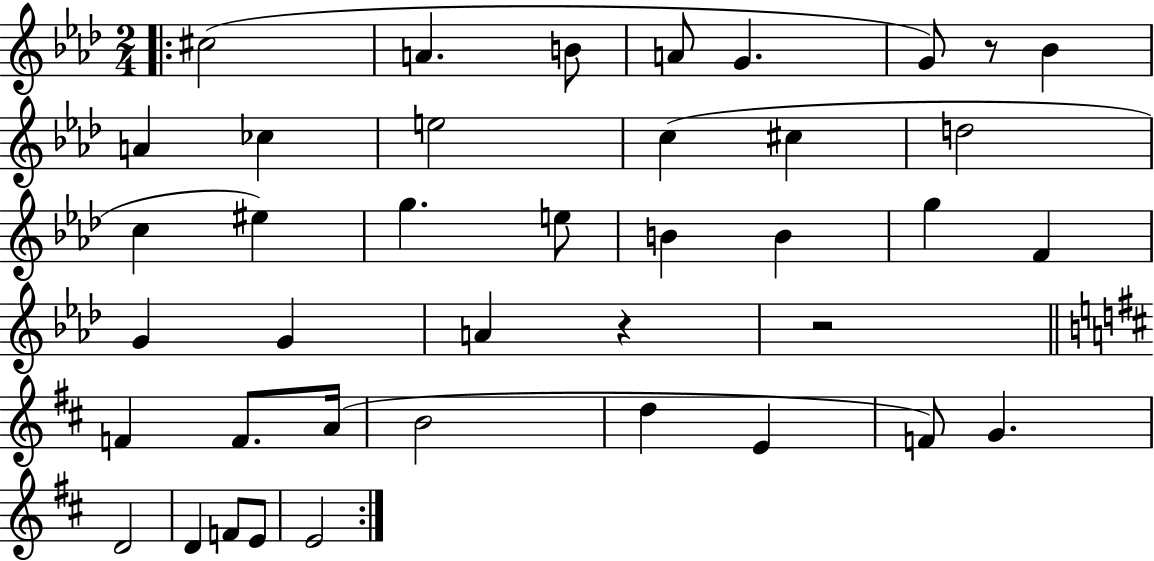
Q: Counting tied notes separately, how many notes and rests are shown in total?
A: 40